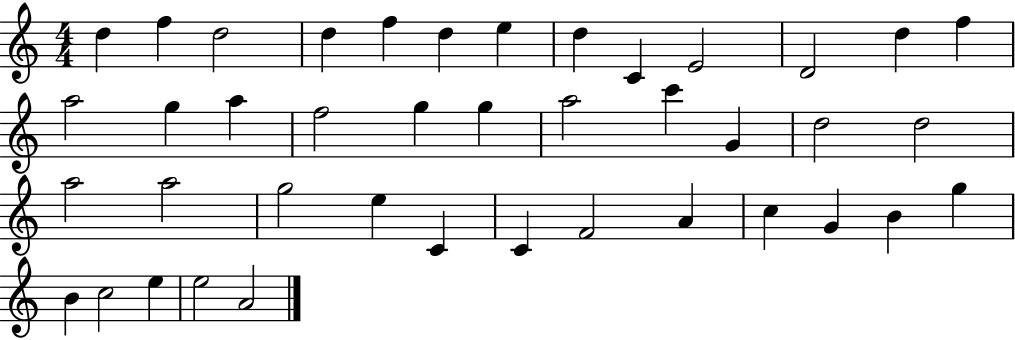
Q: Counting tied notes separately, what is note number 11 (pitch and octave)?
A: D4